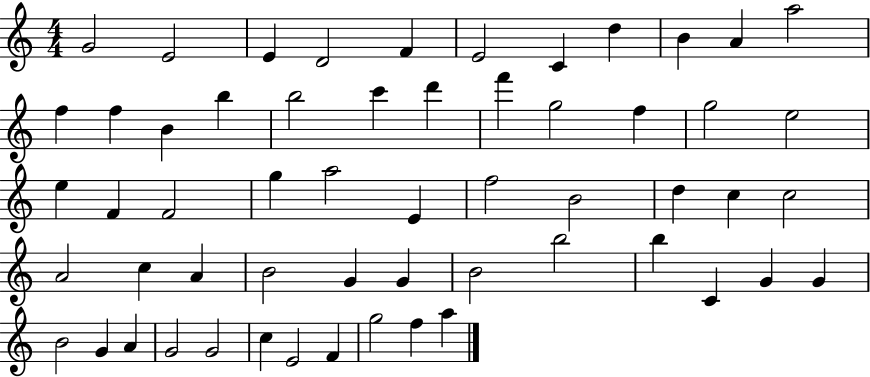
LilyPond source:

{
  \clef treble
  \numericTimeSignature
  \time 4/4
  \key c \major
  g'2 e'2 | e'4 d'2 f'4 | e'2 c'4 d''4 | b'4 a'4 a''2 | \break f''4 f''4 b'4 b''4 | b''2 c'''4 d'''4 | f'''4 g''2 f''4 | g''2 e''2 | \break e''4 f'4 f'2 | g''4 a''2 e'4 | f''2 b'2 | d''4 c''4 c''2 | \break a'2 c''4 a'4 | b'2 g'4 g'4 | b'2 b''2 | b''4 c'4 g'4 g'4 | \break b'2 g'4 a'4 | g'2 g'2 | c''4 e'2 f'4 | g''2 f''4 a''4 | \break \bar "|."
}